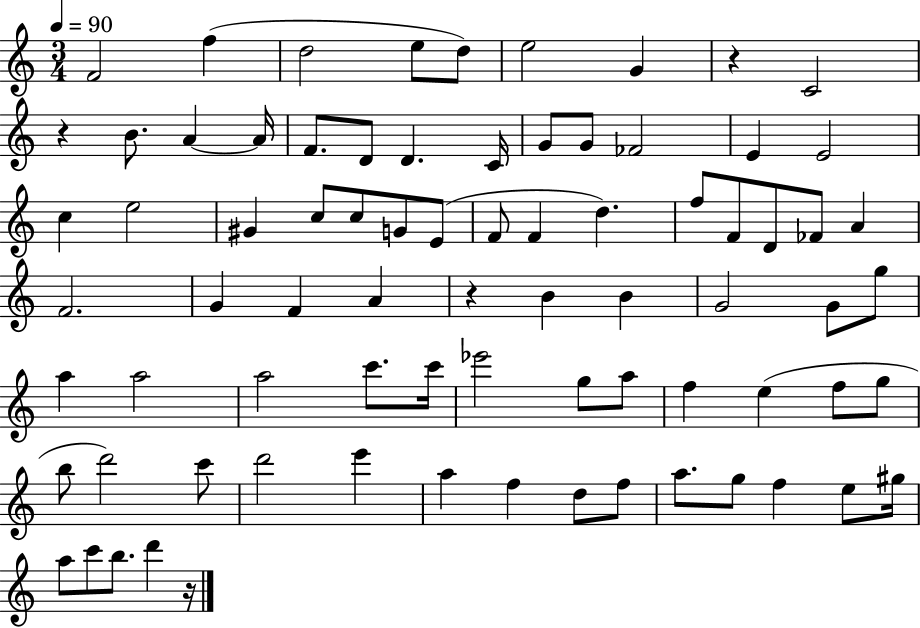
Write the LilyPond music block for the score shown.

{
  \clef treble
  \numericTimeSignature
  \time 3/4
  \key c \major
  \tempo 4 = 90
  f'2 f''4( | d''2 e''8 d''8) | e''2 g'4 | r4 c'2 | \break r4 b'8. a'4~ a'16 | f'8. d'8 d'4. c'16 | g'8 g'8 fes'2 | e'4 e'2 | \break c''4 e''2 | gis'4 c''8 c''8 g'8 e'8( | f'8 f'4 d''4.) | f''8 f'8 d'8 fes'8 a'4 | \break f'2. | g'4 f'4 a'4 | r4 b'4 b'4 | g'2 g'8 g''8 | \break a''4 a''2 | a''2 c'''8. c'''16 | ees'''2 g''8 a''8 | f''4 e''4( f''8 g''8 | \break b''8 d'''2) c'''8 | d'''2 e'''4 | a''4 f''4 d''8 f''8 | a''8. g''8 f''4 e''8 gis''16 | \break a''8 c'''8 b''8. d'''4 r16 | \bar "|."
}